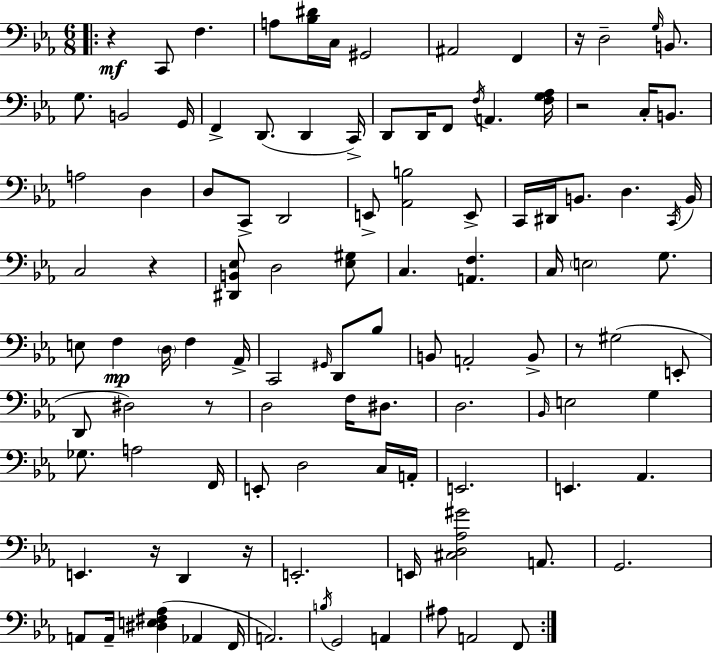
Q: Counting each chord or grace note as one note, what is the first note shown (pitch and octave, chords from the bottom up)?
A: C2